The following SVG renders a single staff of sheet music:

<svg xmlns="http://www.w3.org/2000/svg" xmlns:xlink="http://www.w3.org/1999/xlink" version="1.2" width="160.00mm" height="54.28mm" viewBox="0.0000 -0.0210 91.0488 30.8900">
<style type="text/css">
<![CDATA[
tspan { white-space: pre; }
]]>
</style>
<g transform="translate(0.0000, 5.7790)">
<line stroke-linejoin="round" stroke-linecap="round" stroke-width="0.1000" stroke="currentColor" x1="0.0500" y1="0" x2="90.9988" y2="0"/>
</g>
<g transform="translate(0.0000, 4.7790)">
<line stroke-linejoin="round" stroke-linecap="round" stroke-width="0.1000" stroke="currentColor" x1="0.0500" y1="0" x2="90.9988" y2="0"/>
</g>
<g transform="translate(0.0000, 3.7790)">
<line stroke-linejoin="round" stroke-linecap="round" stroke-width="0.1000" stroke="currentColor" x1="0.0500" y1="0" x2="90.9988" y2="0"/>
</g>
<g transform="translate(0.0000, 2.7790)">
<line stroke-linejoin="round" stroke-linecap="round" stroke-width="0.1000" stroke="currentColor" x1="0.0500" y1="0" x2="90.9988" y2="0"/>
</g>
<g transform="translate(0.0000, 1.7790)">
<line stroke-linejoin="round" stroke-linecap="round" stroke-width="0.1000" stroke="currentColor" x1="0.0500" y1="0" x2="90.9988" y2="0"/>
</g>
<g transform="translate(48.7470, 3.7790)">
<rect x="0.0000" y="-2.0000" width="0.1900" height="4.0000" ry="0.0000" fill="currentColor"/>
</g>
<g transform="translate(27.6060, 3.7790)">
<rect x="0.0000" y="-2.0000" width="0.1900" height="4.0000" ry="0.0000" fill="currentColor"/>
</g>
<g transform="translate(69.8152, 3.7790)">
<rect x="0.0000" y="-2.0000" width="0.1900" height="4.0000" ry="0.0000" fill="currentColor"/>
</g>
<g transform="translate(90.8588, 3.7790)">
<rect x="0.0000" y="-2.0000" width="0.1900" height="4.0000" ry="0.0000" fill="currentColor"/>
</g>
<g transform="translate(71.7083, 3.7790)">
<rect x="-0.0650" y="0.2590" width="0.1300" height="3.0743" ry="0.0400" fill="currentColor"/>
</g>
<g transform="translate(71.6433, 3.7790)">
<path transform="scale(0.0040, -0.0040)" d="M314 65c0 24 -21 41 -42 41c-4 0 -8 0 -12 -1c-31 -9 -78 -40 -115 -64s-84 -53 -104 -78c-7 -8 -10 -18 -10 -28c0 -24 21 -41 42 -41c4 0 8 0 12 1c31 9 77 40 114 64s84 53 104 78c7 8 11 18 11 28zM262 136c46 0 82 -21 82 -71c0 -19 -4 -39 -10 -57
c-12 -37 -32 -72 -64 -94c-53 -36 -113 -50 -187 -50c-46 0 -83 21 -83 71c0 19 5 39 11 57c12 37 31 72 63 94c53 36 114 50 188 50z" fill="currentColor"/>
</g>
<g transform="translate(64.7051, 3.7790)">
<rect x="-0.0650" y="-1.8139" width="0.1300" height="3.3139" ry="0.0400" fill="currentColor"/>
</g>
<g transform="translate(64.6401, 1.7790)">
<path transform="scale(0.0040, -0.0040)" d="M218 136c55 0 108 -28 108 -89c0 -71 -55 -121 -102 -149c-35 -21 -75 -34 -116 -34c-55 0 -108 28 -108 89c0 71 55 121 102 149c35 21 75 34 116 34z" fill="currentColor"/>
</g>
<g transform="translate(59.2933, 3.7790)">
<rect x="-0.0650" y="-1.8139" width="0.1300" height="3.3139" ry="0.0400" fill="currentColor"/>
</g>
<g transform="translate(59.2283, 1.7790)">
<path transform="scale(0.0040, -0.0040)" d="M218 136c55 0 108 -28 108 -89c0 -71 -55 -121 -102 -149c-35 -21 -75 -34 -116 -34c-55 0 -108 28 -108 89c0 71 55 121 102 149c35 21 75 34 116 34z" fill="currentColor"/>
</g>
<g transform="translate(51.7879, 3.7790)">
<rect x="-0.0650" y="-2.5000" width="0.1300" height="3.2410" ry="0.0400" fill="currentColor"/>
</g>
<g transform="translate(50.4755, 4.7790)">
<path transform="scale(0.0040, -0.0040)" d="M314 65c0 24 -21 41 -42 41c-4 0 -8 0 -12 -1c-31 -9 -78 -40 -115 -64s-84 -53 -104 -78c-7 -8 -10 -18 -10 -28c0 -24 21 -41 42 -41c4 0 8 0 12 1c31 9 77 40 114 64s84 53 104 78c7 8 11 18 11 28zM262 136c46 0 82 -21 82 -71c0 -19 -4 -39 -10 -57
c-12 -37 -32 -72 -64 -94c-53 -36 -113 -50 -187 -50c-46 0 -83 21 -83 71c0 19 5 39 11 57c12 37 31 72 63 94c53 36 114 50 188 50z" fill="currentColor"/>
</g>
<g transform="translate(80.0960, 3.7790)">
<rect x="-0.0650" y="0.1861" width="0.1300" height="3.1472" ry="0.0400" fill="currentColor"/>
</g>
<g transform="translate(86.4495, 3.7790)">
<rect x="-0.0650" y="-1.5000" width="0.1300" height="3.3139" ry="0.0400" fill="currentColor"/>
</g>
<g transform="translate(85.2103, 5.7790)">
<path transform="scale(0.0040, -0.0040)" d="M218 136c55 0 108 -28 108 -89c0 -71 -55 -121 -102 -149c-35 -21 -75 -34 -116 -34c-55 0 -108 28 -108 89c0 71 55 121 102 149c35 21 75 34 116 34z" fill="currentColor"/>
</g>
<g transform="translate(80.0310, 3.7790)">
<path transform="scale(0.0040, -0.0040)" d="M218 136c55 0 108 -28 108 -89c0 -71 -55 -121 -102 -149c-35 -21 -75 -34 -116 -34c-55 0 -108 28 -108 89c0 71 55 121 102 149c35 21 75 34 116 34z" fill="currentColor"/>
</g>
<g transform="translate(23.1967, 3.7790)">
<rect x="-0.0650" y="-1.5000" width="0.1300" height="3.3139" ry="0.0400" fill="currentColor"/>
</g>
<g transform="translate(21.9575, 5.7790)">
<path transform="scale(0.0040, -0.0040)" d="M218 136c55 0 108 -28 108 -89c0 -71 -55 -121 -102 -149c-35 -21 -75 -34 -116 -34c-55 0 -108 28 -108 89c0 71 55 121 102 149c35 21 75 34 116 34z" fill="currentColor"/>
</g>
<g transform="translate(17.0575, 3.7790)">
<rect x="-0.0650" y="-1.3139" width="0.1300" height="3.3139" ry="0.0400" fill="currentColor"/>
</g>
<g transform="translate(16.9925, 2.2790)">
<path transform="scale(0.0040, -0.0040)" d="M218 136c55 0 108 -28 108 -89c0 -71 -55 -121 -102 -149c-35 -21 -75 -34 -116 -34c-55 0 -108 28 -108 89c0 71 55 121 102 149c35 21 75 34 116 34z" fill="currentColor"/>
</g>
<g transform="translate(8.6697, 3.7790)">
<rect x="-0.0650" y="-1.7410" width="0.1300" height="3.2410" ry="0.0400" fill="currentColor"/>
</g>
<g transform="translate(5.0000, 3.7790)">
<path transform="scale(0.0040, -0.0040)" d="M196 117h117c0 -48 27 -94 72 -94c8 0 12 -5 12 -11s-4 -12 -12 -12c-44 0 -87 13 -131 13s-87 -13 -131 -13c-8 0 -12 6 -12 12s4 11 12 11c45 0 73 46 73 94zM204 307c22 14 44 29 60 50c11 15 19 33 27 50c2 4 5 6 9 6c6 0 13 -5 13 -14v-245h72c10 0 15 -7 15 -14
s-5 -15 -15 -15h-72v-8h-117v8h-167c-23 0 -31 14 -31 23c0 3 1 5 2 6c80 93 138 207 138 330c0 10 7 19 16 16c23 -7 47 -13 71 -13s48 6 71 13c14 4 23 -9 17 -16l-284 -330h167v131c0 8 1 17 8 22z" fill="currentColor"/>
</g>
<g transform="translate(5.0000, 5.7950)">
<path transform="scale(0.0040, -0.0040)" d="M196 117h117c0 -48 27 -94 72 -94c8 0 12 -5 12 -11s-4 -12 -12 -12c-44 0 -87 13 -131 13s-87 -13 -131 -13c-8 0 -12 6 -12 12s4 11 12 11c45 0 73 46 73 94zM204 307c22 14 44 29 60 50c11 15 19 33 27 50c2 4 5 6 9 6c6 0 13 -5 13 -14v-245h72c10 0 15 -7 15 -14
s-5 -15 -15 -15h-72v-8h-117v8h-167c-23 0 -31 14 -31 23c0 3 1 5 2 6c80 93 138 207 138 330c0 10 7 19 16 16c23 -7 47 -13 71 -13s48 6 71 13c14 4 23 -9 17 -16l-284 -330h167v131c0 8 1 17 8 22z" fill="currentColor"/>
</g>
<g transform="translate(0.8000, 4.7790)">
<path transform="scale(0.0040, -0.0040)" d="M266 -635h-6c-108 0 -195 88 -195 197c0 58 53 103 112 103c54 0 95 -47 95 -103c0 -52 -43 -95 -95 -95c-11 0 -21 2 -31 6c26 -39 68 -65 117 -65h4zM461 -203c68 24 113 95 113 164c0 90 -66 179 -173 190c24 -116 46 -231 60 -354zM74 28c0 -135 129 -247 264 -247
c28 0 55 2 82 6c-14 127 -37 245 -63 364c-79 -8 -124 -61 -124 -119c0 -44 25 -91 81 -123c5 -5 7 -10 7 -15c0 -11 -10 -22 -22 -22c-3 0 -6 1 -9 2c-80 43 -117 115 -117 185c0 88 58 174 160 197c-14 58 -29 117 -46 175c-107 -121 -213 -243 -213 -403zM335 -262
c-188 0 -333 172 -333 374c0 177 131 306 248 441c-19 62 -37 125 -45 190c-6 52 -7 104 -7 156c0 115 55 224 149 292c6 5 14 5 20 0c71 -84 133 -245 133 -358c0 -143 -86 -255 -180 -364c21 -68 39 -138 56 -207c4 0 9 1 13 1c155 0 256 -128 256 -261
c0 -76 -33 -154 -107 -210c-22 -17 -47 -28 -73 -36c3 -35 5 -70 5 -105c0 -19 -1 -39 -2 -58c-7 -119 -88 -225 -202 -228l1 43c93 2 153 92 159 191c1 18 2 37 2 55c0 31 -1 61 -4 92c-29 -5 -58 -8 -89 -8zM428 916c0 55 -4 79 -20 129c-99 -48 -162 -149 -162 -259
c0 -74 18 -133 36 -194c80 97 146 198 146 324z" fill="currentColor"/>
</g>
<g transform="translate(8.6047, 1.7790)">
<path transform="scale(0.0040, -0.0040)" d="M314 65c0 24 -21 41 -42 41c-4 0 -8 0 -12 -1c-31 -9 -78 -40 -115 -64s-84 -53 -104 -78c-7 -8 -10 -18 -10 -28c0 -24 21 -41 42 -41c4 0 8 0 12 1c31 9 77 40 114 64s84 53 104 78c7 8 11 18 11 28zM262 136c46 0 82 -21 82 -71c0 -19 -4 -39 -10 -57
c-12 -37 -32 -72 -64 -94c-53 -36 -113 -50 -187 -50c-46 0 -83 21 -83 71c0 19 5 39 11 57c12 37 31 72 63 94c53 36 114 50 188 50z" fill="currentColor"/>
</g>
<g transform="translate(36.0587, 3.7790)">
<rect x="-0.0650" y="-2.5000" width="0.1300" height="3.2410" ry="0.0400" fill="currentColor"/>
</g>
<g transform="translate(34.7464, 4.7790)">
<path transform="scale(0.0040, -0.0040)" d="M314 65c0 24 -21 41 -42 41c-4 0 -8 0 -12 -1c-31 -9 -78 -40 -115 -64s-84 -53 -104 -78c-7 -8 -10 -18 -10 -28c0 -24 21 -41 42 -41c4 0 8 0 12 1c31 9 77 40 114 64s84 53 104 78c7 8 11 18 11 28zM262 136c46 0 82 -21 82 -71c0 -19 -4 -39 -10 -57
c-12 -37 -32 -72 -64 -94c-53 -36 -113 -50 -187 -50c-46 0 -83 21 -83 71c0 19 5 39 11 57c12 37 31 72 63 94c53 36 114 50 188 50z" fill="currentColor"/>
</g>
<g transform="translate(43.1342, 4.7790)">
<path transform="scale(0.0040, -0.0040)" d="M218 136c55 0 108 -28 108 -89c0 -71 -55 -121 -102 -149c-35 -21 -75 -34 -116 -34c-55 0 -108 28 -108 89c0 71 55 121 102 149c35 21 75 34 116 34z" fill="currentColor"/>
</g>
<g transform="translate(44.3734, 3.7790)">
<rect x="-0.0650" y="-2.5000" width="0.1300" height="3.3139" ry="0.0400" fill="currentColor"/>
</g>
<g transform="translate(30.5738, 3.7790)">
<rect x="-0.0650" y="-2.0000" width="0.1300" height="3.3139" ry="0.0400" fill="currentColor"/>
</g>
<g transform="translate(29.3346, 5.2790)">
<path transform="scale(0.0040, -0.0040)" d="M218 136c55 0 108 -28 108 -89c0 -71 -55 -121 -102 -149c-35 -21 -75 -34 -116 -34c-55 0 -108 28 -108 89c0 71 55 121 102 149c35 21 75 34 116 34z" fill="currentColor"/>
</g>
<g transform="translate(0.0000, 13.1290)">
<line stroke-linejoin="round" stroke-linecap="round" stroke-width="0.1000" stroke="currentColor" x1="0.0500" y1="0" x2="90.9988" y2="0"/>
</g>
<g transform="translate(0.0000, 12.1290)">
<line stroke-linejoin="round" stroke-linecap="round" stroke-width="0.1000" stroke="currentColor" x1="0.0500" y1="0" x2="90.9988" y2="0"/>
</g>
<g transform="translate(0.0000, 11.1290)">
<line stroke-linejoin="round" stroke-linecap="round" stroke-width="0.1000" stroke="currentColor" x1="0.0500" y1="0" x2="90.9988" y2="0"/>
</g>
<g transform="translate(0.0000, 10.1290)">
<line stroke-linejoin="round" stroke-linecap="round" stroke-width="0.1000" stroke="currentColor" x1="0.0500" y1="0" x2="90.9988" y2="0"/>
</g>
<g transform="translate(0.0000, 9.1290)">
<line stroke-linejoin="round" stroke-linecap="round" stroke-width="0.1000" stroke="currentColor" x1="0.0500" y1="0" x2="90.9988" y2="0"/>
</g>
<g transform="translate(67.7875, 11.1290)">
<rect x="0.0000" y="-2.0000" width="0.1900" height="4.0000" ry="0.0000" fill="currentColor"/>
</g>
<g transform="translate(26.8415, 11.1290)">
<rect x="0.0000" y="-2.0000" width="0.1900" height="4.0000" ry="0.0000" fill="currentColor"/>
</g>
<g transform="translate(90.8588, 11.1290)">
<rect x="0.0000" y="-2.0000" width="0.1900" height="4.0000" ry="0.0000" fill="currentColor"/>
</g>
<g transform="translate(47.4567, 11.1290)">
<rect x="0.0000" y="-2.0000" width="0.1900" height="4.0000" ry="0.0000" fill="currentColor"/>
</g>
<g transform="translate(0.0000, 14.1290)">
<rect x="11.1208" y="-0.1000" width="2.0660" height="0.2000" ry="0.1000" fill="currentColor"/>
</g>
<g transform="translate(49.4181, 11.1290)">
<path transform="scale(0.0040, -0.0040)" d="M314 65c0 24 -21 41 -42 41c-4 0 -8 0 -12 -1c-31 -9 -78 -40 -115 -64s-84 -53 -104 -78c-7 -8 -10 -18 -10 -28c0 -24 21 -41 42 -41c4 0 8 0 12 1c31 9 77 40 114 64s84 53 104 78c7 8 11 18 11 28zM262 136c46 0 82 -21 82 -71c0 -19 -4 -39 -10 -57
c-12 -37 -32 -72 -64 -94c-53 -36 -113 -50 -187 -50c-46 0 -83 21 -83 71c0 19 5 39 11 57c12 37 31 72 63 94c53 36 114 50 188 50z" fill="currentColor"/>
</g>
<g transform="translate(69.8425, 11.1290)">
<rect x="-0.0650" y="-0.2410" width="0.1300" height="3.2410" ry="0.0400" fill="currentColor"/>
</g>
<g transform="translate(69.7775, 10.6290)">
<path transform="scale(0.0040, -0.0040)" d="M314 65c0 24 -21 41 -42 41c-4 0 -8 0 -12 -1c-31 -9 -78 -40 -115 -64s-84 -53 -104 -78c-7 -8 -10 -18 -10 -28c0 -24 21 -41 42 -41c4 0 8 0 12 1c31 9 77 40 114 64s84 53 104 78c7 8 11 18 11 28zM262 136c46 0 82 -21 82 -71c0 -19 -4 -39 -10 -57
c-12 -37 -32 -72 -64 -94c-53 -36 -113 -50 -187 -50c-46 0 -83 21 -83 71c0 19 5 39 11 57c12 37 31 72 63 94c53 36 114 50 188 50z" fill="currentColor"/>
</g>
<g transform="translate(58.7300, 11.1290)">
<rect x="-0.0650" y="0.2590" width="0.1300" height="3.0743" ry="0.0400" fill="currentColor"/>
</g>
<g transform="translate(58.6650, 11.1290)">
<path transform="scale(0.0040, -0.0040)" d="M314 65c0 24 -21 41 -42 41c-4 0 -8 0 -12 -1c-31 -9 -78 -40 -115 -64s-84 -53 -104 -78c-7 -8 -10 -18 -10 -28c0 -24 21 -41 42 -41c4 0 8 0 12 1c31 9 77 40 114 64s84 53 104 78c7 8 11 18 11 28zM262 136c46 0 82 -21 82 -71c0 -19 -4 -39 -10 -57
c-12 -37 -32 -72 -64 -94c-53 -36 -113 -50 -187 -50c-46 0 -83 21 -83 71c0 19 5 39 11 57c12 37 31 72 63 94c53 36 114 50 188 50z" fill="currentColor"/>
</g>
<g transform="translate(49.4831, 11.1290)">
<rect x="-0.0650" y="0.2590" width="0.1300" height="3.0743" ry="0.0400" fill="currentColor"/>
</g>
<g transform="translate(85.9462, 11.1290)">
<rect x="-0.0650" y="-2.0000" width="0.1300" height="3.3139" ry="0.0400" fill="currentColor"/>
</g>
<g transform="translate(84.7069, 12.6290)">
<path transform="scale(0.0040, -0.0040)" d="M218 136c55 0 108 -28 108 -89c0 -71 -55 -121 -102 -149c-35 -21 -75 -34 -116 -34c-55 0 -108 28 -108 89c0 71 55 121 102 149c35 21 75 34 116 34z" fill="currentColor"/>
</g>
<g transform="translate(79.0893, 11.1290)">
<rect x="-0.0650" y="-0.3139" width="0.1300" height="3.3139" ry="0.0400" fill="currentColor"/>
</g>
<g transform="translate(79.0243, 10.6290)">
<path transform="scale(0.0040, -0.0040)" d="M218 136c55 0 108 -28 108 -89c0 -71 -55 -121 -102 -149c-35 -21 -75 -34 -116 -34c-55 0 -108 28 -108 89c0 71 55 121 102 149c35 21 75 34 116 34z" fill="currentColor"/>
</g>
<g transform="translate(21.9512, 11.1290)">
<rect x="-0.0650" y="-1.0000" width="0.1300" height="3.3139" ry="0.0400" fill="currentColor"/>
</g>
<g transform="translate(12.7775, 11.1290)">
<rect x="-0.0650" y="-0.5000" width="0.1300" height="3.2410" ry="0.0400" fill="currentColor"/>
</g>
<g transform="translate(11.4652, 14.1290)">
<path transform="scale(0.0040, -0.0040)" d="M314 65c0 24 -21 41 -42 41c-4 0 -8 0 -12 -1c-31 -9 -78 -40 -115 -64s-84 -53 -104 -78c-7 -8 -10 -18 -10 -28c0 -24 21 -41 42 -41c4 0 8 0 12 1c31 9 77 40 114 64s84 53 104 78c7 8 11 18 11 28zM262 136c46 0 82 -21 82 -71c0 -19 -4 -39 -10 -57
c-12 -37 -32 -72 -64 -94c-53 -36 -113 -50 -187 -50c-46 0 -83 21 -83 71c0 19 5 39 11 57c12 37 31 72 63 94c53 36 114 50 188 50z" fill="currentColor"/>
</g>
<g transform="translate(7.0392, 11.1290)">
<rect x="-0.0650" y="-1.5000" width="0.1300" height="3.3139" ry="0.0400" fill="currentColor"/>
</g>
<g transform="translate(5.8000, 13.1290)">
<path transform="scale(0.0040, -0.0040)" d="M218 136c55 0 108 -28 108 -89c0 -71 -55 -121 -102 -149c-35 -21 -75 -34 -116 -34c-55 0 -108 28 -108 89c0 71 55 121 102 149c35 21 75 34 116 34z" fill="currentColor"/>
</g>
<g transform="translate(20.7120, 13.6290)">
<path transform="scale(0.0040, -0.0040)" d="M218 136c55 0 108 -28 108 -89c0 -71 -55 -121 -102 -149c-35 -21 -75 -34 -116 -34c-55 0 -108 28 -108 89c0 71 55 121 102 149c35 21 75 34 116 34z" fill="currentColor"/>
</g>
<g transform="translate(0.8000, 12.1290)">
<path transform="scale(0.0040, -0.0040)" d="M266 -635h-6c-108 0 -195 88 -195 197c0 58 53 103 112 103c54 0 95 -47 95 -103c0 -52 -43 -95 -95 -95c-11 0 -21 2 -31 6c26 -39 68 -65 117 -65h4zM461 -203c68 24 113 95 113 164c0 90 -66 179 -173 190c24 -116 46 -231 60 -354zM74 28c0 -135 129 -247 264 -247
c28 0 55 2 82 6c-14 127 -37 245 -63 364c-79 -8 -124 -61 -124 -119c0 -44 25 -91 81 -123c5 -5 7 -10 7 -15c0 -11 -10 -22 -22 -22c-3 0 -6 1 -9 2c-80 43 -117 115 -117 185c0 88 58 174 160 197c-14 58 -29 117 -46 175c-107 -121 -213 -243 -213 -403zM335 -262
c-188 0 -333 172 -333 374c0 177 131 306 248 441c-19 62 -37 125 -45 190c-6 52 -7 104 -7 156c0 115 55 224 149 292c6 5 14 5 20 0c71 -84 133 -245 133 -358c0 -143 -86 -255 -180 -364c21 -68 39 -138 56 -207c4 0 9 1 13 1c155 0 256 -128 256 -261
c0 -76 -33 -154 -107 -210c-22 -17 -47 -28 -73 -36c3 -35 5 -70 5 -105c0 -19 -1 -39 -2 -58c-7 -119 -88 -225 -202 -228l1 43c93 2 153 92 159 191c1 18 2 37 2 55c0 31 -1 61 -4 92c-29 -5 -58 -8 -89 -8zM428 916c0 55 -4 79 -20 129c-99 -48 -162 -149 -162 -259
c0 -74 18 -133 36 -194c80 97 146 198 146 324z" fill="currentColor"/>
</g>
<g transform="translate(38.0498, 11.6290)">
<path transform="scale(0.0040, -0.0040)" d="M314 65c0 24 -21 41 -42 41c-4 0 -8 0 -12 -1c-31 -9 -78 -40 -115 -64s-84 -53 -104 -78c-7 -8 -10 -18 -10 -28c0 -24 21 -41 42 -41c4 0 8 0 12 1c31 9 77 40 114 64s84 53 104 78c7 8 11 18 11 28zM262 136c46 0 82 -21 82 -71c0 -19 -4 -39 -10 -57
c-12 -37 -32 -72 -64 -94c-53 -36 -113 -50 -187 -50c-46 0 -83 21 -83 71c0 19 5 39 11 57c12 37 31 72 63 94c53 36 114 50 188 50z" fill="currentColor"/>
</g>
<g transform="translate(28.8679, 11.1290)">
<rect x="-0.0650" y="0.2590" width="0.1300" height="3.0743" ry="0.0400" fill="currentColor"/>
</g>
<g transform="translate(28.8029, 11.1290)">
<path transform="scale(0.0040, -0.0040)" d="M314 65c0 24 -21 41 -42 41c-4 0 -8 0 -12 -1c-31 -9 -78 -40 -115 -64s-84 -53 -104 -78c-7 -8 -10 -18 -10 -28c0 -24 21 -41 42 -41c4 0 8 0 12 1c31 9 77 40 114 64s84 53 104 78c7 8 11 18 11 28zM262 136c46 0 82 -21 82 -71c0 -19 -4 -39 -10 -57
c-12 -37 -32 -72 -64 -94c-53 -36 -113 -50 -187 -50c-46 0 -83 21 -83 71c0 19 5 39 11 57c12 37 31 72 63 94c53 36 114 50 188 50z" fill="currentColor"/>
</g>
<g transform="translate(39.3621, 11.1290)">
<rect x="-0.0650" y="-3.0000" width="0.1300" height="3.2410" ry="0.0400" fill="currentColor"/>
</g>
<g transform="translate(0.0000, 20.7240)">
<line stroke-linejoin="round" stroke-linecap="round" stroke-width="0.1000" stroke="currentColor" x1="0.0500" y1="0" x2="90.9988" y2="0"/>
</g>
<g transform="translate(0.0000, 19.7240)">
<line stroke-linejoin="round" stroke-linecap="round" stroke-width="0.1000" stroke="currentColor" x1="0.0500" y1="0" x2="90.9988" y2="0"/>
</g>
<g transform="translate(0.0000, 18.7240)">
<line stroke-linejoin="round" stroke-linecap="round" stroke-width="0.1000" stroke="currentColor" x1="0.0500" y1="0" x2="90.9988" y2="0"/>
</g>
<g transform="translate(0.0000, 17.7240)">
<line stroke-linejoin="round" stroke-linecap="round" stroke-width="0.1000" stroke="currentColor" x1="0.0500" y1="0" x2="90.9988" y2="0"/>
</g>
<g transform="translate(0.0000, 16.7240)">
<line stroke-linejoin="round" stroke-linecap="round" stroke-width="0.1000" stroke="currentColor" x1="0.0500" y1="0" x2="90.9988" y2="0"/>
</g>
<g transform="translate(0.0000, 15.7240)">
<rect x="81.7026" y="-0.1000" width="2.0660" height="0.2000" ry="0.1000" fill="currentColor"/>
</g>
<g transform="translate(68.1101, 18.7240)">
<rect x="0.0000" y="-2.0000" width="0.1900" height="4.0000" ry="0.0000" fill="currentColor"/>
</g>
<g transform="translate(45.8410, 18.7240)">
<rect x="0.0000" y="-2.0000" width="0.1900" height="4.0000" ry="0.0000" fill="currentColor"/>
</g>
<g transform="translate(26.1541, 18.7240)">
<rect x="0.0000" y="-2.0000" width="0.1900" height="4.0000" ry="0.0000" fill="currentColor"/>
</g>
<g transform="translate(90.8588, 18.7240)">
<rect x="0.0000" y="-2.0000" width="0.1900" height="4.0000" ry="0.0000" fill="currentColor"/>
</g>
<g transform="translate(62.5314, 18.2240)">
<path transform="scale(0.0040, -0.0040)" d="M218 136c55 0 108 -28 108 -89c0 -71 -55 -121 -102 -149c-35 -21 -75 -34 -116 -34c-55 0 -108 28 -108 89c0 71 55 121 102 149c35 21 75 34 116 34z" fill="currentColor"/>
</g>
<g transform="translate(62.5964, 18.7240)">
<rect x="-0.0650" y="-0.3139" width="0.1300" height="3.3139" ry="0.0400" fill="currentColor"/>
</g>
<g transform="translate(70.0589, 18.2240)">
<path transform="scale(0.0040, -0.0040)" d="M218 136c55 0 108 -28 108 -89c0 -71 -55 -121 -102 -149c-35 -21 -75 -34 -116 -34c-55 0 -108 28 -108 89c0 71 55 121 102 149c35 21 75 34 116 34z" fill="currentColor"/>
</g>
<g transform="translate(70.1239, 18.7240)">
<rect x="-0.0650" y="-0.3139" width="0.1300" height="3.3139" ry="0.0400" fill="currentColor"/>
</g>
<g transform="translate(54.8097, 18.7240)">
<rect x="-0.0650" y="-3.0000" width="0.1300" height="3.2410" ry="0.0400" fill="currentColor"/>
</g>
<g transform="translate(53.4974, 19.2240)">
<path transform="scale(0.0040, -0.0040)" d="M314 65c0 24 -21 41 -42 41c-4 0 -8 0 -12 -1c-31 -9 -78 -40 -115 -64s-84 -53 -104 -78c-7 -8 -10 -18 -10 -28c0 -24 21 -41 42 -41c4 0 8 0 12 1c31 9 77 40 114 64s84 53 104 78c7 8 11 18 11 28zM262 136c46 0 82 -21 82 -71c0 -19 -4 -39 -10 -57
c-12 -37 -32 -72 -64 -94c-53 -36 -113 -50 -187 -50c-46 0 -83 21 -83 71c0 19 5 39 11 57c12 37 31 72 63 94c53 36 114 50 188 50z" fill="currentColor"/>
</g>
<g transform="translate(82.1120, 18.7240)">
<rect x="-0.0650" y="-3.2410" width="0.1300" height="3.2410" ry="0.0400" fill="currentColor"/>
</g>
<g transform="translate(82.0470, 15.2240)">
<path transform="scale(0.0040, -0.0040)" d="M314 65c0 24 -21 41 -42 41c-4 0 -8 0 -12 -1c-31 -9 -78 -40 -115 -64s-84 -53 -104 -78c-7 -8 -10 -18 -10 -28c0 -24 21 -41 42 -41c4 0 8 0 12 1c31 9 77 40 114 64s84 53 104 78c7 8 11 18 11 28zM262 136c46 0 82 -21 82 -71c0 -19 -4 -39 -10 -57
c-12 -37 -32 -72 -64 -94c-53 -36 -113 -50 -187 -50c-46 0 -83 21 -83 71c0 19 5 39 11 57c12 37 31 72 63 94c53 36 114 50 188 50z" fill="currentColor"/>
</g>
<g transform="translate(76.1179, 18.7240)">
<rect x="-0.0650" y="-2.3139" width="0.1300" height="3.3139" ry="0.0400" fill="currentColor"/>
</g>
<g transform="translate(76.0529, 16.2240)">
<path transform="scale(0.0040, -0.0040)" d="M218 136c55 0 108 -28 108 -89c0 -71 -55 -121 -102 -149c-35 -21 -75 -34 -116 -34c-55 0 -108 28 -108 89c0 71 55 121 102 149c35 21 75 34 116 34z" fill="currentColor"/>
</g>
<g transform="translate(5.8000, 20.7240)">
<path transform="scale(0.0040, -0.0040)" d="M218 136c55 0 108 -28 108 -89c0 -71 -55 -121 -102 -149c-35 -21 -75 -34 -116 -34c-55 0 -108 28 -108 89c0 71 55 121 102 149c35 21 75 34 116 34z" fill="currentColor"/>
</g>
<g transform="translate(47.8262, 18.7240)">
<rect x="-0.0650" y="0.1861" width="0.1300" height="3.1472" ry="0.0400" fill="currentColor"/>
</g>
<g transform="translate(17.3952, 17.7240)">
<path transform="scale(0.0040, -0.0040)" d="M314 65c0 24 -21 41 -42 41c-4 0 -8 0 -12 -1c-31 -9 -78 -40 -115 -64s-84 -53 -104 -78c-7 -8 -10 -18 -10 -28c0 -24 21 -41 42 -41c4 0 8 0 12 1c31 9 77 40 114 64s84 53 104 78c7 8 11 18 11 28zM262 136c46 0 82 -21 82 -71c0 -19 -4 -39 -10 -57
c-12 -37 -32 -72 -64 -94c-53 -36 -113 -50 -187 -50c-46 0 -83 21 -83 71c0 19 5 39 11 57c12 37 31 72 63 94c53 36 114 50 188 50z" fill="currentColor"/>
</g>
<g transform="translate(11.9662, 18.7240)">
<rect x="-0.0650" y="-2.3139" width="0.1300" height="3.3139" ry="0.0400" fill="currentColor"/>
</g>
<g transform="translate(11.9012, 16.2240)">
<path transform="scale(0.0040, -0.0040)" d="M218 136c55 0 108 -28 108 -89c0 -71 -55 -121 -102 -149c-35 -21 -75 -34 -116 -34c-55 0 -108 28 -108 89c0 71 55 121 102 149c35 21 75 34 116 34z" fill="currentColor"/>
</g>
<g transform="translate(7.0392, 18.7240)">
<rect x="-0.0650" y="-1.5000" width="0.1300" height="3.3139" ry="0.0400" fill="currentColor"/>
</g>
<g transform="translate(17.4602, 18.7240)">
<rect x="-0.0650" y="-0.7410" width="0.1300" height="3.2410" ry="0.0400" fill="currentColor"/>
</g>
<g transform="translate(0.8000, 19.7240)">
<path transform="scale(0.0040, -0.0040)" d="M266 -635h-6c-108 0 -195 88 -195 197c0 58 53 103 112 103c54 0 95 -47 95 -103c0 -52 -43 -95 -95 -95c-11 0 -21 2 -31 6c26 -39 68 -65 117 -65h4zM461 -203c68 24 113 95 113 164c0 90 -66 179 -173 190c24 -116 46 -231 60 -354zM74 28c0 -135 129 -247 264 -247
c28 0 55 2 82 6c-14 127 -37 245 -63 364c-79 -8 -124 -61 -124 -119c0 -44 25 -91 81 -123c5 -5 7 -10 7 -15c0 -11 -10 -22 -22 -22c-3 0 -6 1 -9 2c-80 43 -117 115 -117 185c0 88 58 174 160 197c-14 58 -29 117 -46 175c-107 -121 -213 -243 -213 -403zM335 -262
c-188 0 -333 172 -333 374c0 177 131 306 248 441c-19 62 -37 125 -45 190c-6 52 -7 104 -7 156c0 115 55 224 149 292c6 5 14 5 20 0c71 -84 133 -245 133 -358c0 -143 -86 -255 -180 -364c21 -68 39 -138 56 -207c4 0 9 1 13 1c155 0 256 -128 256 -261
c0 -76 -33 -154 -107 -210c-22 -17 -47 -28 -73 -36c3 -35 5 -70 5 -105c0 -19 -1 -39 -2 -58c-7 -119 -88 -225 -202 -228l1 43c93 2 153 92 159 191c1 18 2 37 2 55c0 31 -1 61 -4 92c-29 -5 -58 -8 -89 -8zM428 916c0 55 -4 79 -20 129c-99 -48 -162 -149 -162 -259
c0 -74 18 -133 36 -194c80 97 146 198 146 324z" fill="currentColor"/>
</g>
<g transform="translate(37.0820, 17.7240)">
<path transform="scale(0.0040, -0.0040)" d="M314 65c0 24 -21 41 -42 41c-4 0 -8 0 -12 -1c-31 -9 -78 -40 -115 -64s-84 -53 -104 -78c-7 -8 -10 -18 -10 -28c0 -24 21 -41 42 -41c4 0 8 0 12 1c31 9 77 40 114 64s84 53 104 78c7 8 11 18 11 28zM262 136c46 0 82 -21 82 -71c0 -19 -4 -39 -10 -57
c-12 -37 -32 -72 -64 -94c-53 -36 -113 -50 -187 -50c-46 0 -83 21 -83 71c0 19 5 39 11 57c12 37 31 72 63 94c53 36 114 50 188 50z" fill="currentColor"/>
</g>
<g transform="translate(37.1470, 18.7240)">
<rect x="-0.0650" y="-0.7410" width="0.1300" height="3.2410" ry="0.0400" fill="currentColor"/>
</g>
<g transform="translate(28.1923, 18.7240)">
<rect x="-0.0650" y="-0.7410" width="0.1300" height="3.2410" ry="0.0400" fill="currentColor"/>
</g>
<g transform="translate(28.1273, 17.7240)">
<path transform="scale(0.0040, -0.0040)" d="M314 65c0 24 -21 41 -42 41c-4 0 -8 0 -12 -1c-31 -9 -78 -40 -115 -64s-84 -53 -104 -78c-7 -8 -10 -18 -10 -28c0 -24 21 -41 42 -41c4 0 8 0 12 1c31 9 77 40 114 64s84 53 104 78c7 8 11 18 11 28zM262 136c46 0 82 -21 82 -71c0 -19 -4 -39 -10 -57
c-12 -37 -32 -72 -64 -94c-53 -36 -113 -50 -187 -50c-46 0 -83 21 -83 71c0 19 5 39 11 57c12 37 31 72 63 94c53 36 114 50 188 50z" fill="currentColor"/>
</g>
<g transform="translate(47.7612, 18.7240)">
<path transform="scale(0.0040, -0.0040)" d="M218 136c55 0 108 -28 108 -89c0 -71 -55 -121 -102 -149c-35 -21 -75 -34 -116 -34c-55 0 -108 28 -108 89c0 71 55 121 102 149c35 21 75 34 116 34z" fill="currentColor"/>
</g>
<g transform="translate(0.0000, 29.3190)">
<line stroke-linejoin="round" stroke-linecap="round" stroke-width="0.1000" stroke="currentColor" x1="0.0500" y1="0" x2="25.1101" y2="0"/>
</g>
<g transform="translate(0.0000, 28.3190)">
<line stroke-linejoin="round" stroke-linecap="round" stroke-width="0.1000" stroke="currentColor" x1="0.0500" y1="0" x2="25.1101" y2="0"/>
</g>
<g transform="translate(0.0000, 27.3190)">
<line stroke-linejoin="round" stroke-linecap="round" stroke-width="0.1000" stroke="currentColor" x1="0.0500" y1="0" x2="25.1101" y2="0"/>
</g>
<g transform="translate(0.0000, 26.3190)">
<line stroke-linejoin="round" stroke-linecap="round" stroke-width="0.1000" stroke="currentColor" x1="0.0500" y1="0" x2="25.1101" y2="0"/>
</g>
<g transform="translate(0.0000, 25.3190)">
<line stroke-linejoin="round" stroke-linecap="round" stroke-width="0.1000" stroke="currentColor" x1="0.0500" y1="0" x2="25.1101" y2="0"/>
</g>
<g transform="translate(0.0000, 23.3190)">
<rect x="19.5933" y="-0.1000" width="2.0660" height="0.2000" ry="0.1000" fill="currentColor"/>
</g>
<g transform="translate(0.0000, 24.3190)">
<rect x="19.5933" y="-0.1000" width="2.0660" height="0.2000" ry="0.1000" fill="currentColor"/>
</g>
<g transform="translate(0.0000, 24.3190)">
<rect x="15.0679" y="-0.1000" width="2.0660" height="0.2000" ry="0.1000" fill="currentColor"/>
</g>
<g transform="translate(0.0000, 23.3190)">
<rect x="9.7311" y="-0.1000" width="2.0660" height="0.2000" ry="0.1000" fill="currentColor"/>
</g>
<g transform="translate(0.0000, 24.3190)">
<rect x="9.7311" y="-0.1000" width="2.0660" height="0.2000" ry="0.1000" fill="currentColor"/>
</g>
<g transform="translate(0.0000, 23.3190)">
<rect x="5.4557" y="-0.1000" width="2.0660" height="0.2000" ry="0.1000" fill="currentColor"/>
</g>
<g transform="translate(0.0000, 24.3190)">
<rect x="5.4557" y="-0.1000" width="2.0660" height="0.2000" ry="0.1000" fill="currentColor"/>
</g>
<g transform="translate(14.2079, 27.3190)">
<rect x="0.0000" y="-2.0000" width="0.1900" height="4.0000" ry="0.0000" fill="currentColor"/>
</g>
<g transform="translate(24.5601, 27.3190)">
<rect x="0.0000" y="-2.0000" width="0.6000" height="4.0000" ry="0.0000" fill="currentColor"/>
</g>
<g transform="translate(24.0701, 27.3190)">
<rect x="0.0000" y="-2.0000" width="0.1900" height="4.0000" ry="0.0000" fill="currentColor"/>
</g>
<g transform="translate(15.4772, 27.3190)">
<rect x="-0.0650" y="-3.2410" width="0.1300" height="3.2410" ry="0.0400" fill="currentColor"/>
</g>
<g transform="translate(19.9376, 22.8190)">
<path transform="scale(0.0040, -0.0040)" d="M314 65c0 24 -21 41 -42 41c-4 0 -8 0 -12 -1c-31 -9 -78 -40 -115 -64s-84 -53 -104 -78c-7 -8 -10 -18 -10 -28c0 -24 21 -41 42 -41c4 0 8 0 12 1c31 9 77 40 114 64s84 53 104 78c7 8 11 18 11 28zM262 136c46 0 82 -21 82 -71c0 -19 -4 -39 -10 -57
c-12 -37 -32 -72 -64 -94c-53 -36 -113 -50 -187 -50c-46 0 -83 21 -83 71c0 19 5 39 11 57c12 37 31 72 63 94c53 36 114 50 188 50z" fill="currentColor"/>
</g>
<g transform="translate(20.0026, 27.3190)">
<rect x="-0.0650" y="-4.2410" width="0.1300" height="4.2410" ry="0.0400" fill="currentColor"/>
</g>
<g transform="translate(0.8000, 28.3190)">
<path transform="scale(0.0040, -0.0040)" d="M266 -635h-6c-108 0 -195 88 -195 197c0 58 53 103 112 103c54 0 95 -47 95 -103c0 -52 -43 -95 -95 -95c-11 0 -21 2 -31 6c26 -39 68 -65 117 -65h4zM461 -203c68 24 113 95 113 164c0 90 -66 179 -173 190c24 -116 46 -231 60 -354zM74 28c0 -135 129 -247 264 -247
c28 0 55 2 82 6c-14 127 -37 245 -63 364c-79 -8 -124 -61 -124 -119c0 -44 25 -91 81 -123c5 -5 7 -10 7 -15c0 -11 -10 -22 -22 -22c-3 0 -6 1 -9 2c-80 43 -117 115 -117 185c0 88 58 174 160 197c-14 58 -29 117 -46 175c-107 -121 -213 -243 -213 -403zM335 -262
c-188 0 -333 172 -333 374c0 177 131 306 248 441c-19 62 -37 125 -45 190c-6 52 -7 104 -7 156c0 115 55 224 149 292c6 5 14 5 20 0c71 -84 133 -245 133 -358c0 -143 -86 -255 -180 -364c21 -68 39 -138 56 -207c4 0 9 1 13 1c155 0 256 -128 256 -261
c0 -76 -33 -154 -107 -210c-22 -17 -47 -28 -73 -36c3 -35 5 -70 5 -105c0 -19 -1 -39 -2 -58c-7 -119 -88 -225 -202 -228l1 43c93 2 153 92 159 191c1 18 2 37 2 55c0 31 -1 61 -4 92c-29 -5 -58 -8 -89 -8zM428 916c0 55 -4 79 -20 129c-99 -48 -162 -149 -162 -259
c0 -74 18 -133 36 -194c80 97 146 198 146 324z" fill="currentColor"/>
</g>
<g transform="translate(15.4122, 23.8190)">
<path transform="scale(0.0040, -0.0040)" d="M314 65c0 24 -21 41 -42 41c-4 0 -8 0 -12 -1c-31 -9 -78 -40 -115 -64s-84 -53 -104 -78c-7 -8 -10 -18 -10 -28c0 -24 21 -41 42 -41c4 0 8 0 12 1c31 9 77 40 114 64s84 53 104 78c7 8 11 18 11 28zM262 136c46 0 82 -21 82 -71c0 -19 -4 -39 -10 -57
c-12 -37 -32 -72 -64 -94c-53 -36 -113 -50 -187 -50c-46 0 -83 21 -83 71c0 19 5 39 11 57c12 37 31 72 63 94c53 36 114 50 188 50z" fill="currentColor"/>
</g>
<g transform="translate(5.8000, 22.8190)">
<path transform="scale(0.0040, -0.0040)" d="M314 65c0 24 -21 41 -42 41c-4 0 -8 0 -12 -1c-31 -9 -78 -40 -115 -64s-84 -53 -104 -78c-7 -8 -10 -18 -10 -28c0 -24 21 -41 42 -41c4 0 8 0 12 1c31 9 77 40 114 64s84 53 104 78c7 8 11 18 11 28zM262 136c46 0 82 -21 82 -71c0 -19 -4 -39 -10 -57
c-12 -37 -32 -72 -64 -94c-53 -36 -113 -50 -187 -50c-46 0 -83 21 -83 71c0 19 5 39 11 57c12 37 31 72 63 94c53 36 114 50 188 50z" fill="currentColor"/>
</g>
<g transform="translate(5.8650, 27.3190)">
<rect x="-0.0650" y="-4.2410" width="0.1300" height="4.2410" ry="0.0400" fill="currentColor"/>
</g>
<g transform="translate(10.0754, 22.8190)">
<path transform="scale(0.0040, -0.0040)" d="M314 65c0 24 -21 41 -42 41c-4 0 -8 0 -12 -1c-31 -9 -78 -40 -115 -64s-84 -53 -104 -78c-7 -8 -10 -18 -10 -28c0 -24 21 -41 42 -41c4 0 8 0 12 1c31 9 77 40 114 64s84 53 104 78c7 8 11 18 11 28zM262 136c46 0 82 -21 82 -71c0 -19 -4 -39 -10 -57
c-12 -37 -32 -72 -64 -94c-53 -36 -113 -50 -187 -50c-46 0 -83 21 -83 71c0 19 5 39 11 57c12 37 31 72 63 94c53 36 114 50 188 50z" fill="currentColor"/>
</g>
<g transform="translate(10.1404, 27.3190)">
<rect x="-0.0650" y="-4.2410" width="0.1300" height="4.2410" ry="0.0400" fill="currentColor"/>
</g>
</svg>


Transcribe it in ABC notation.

X:1
T:
M:4/4
L:1/8
K:C
f4 e2 E2 | F2 G4 G2 | G4 f2 f2 | B4 B2 E2 |
E2 C4 D2 | B4 A4 | B4 B4 | c4 c2 F2 |
E2 g2 d4 | d4 d4 | B2 A4 c2 | c2 g2 b4 |
d'4 d'4 | b4 d'4 |]